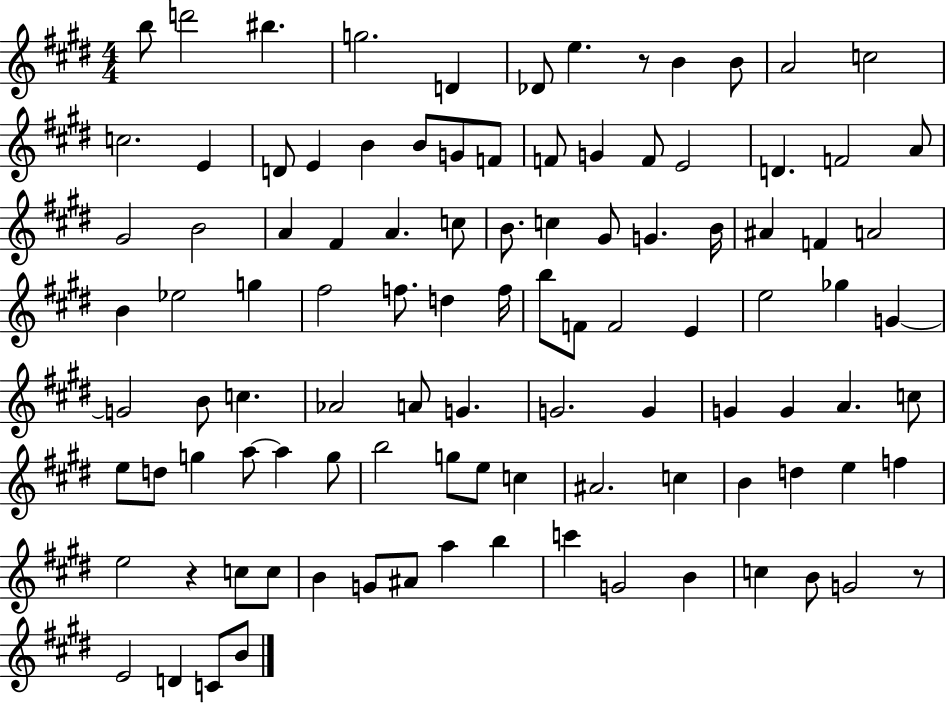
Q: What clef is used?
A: treble